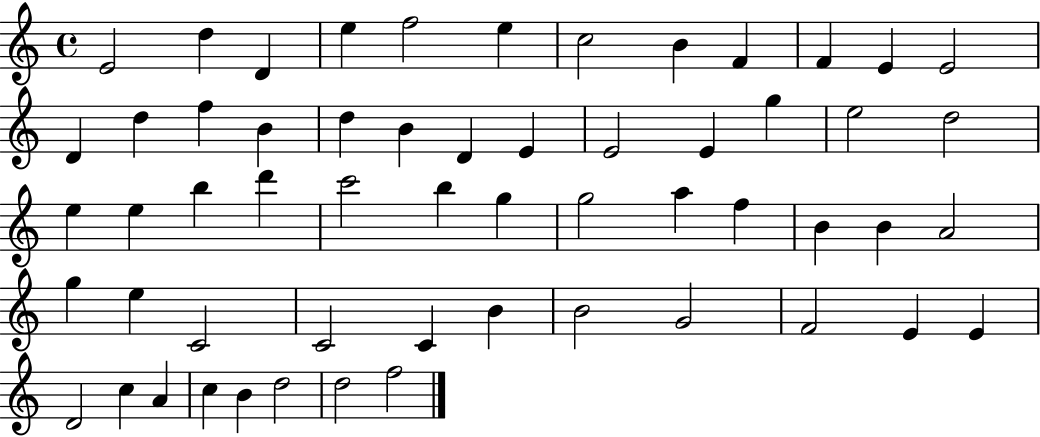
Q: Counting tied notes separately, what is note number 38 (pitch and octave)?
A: A4